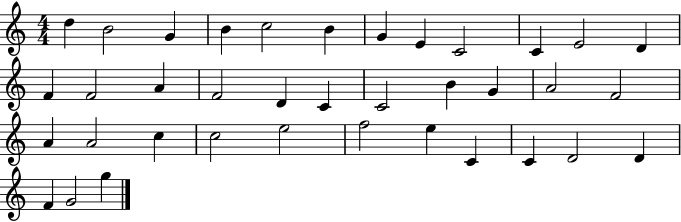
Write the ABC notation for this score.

X:1
T:
M:4/4
L:1/8
K:C
d2 B4 G2 | B2 c4 B2 | G2 E2 C4 | C2 E4 D2 |
F2 F4 A2 | F4 D2 C2 | C4 B2 G2 | A4 F4 |
A2 A4 c2 | c4 e4 | f4 e2 C2 | C2 D4 D2 |
F2 G4 g2 |]